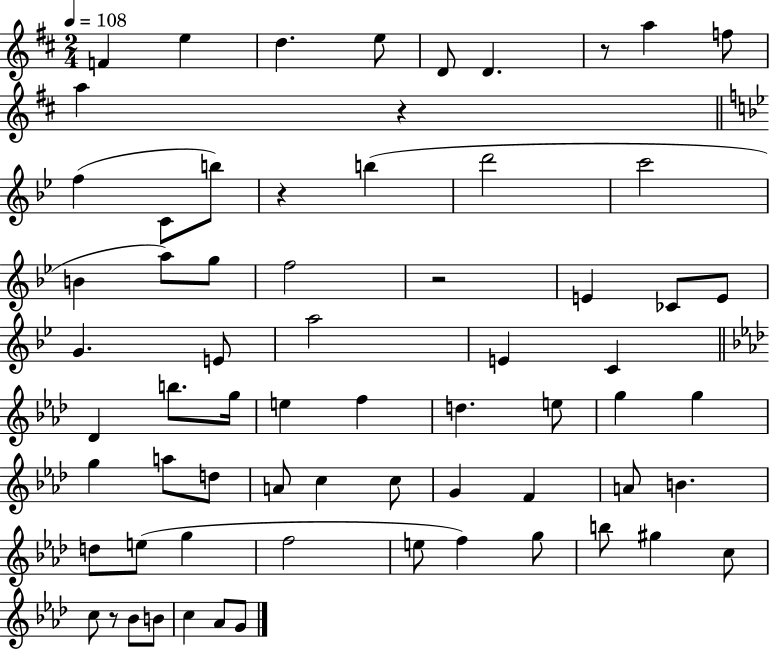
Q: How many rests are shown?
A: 5